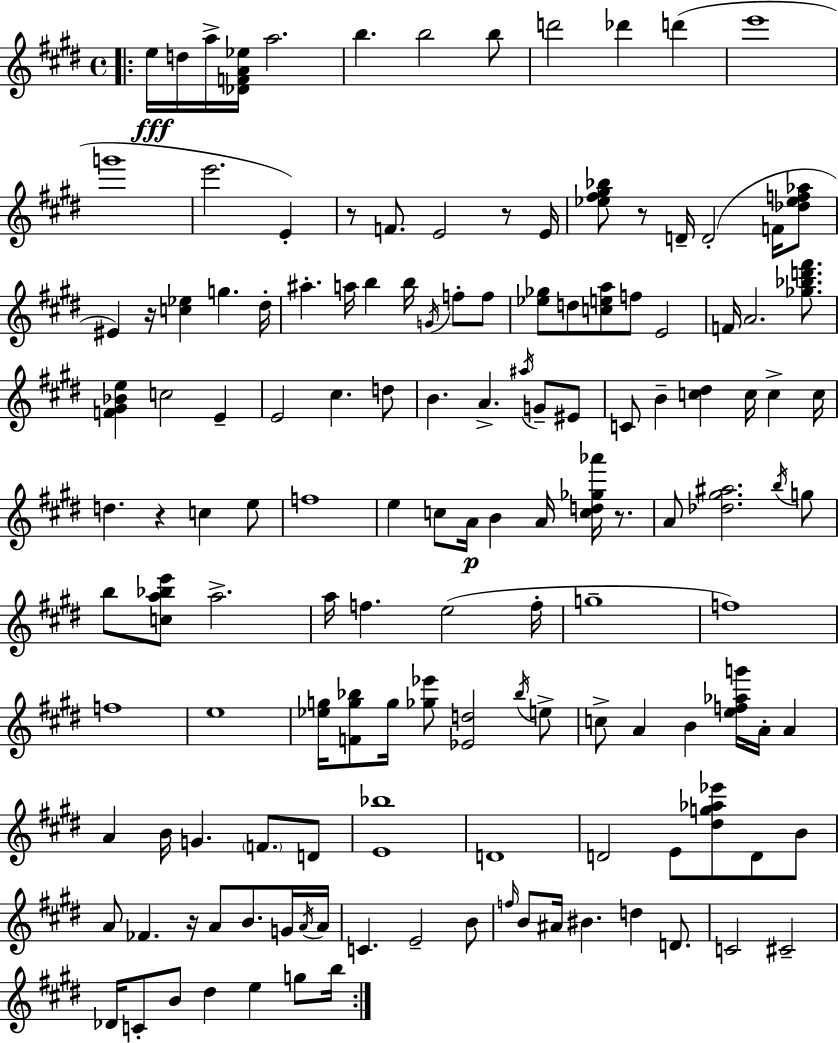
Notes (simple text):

E5/s D5/s A5/s [Db4,F4,A4,Eb5]/s A5/h. B5/q. B5/h B5/e D6/h Db6/q D6/q E6/w G6/w E6/h. E4/q R/e F4/e. E4/h R/e E4/s [Eb5,F#5,G#5,Bb5]/e R/e D4/s D4/h F4/s [Db5,Eb5,F5,Ab5]/e E#4/q R/s [C5,Eb5]/q G5/q. D#5/s A#5/q. A5/s B5/q B5/s {G4/s} F5/e F5/e [Eb5,Gb5]/e D5/e [C5,E5,A5]/e F5/e E4/h F4/s A4/h. [Gb5,Bb5,D6,F#6]/e. [F4,G#4,Bb4,E5]/q C5/h E4/q E4/h C#5/q. D5/e B4/q. A4/q. {A#5/s} G4/e E#4/e C4/e B4/q [C5,D#5]/q C5/s C5/q C5/s D5/q. R/q C5/q E5/e F5/w E5/q C5/e A4/s B4/q A4/s [C5,D5,Gb5,Ab6]/s R/e. A4/e [Db5,G#5,A#5]/h. {B5/s} G5/e B5/e [C5,A5,Bb5,E6]/e A5/h. A5/s F5/q. E5/h F5/s G5/w F5/w F5/w E5/w [Eb5,G5]/s [F4,G5,Bb5]/e G5/s [Gb5,Eb6]/e [Eb4,D5]/h {Bb5/s} E5/e C5/e A4/q B4/q [E5,F5,Ab5,G6]/s A4/s A4/q A4/q B4/s G4/q. F4/e. D4/e [E4,Bb5]/w D4/w D4/h E4/e [D#5,G5,Ab5,Eb6]/e D4/e B4/e A4/e Fb4/q. R/s A4/e B4/e. G4/s {A4/s} A4/s C4/q. E4/h B4/e {F5/s} B4/e A#4/s B#4/q. D5/q D4/e. C4/h C#4/h Db4/s C4/e B4/e D#5/q E5/q G5/e B5/s